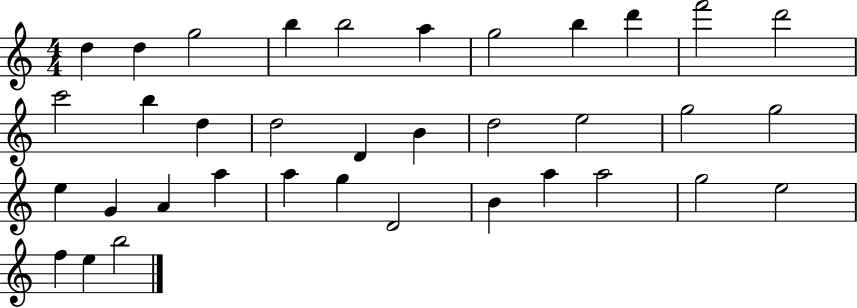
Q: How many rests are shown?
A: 0